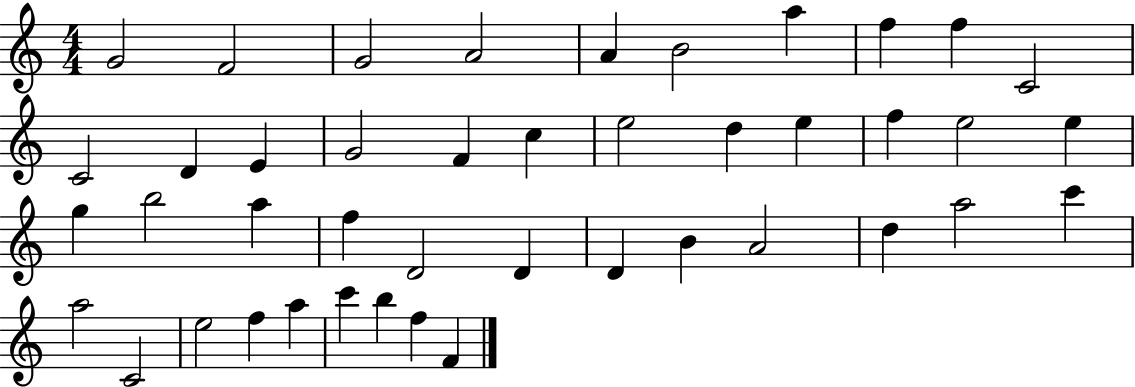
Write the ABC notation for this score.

X:1
T:
M:4/4
L:1/8
K:C
G4 F4 | G4 A4 | A2 B4 a2 | f2 f2 C4 |
C4 D2 E2 | G4 F2 c2 | e4 d2 e2 | f2 e4 e2 |
g2 b4 a2 | f2 D4 D2 | D2 B2 A4 | d2 a4 c'2 |
a4 C4 | e4 f2 a2 | c'2 b2 f2 F2 |]